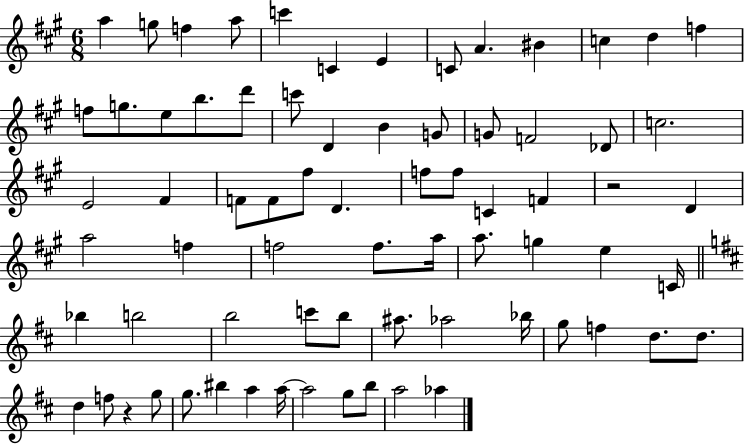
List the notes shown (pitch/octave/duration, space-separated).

A5/q G5/e F5/q A5/e C6/q C4/q E4/q C4/e A4/q. B#4/q C5/q D5/q F5/q F5/e G5/e. E5/e B5/e. D6/e C6/e D4/q B4/q G4/e G4/e F4/h Db4/e C5/h. E4/h F#4/q F4/e F4/e F#5/e D4/q. F5/e F5/e C4/q F4/q R/h D4/q A5/h F5/q F5/h F5/e. A5/s A5/e. G5/q E5/q C4/s Bb5/q B5/h B5/h C6/e B5/e A#5/e. Ab5/h Bb5/s G5/e F5/q D5/e. D5/e. D5/q F5/e R/q G5/e G5/e. B#5/q A5/q A5/s A5/h G5/e B5/e A5/h Ab5/q